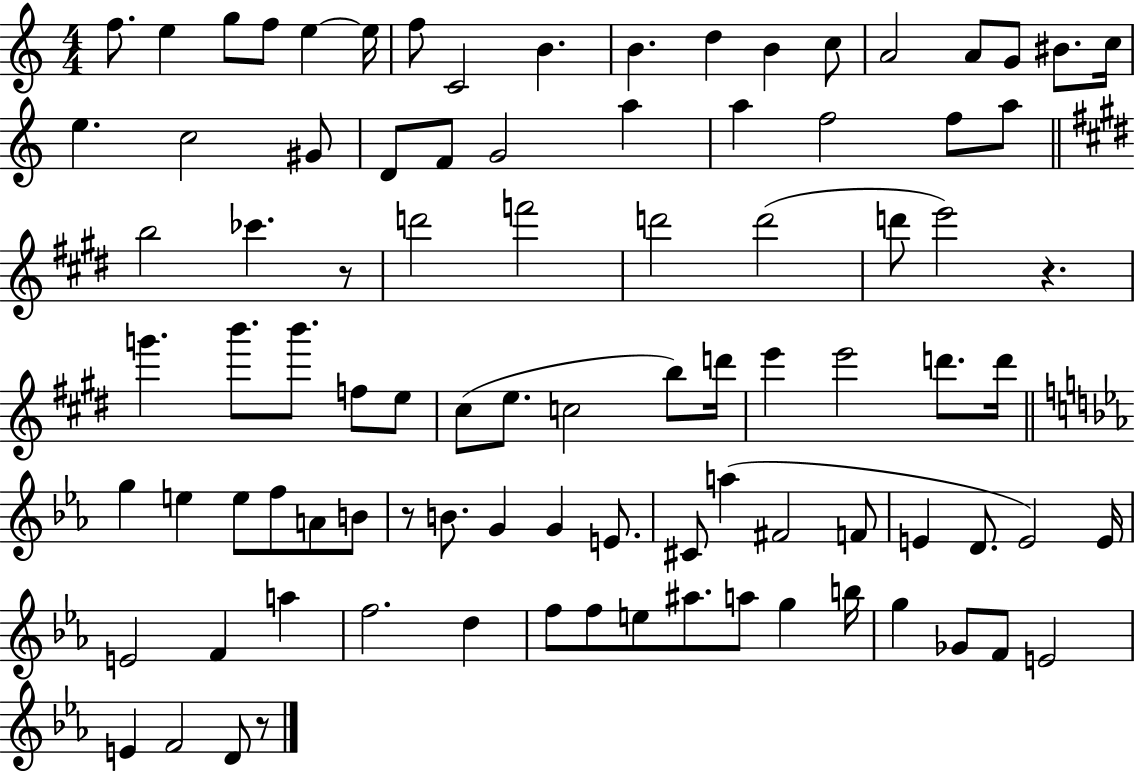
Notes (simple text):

F5/e. E5/q G5/e F5/e E5/q E5/s F5/e C4/h B4/q. B4/q. D5/q B4/q C5/e A4/h A4/e G4/e B#4/e. C5/s E5/q. C5/h G#4/e D4/e F4/e G4/h A5/q A5/q F5/h F5/e A5/e B5/h Cb6/q. R/e D6/h F6/h D6/h D6/h D6/e E6/h R/q. G6/q. B6/e. B6/e. F5/e E5/e C#5/e E5/e. C5/h B5/e D6/s E6/q E6/h D6/e. D6/s G5/q E5/q E5/e F5/e A4/e B4/e R/e B4/e. G4/q G4/q E4/e. C#4/e A5/q F#4/h F4/e E4/q D4/e. E4/h E4/s E4/h F4/q A5/q F5/h. D5/q F5/e F5/e E5/e A#5/e. A5/e G5/q B5/s G5/q Gb4/e F4/e E4/h E4/q F4/h D4/e R/e